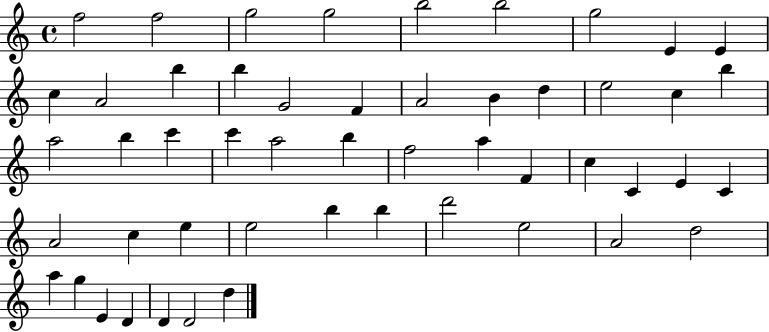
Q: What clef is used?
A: treble